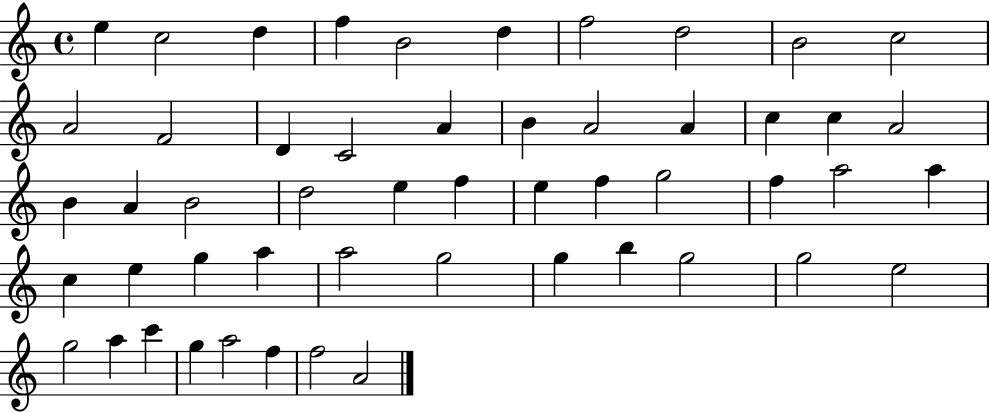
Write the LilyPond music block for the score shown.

{
  \clef treble
  \time 4/4
  \defaultTimeSignature
  \key c \major
  e''4 c''2 d''4 | f''4 b'2 d''4 | f''2 d''2 | b'2 c''2 | \break a'2 f'2 | d'4 c'2 a'4 | b'4 a'2 a'4 | c''4 c''4 a'2 | \break b'4 a'4 b'2 | d''2 e''4 f''4 | e''4 f''4 g''2 | f''4 a''2 a''4 | \break c''4 e''4 g''4 a''4 | a''2 g''2 | g''4 b''4 g''2 | g''2 e''2 | \break g''2 a''4 c'''4 | g''4 a''2 f''4 | f''2 a'2 | \bar "|."
}